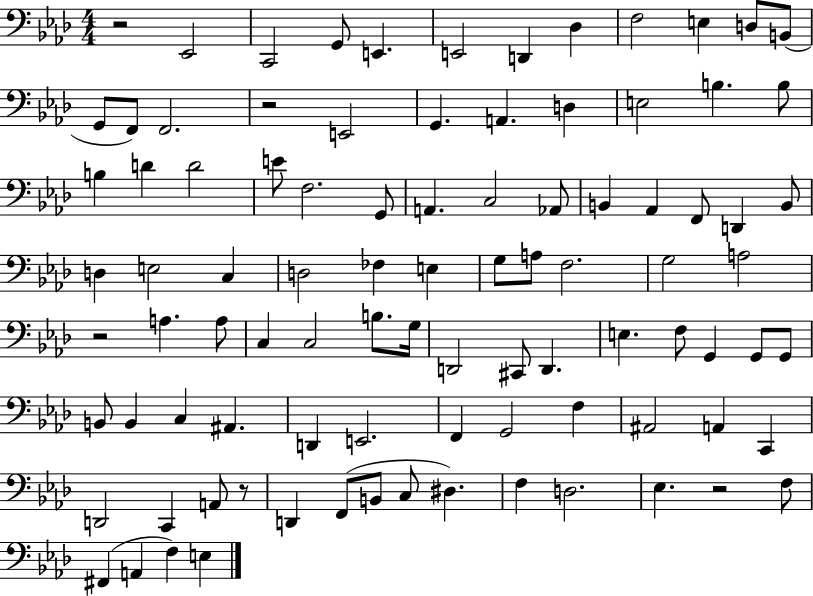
X:1
T:
M:4/4
L:1/8
K:Ab clef=bass
z4 E,,4 | C,,4 G,, =E,,3 | =E,,4 =D,,2 _D,2 | F,4 =E,2 =D, (=B,, |
G,, F,,) F,,6 | z4 =E,,4 | G,,3 =A,,3 =D,2 | =E,4 =B,3 =B, |
=B,2 =D2 =D4 | =E F,6 G,, | =A,,3 C,4 _A,, | =B,,2 A,,2 F,, =D,,2 =B,, |
=D,2 =E,4 C,2 | =D,4 _F,2 =E,2 | G, =A, F,6 | G,4 =A,4 |
z4 =A,3 =A, | C,2 C,4 =B,3/2 G,/2 | =D,,4 ^C,, =D,,3 | =E,3 F, G,,2 G,, G,, |
=B,, =B,,2 C,2 ^A,,3 | =D,,2 =E,,6 | F,,2 G,,4 F,2 | ^A,,4 =A,,2 C,,2 |
=D,,4 C,,2 =A,, z | =D,,2 (F,, =B,, C, ^D,3) | F,2 =D,6 | E,3 z4 F, |
(^F,,2 =A,,2 =F,2) =E,2 |]